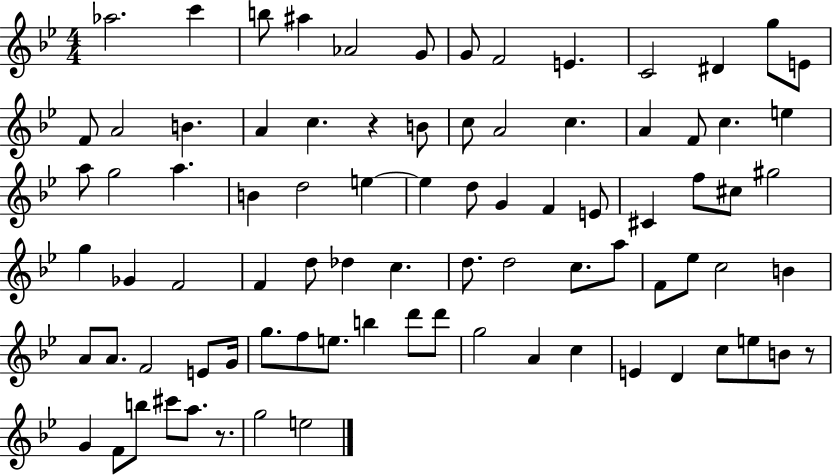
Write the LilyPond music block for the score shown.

{
  \clef treble
  \numericTimeSignature
  \time 4/4
  \key bes \major
  aes''2. c'''4 | b''8 ais''4 aes'2 g'8 | g'8 f'2 e'4. | c'2 dis'4 g''8 e'8 | \break f'8 a'2 b'4. | a'4 c''4. r4 b'8 | c''8 a'2 c''4. | a'4 f'8 c''4. e''4 | \break a''8 g''2 a''4. | b'4 d''2 e''4~ | e''4 d''8 g'4 f'4 e'8 | cis'4 f''8 cis''8 gis''2 | \break g''4 ges'4 f'2 | f'4 d''8 des''4 c''4. | d''8. d''2 c''8. a''8 | f'8 ees''8 c''2 b'4 | \break a'8 a'8. f'2 e'8 g'16 | g''8. f''8 e''8. b''4 d'''8 d'''8 | g''2 a'4 c''4 | e'4 d'4 c''8 e''8 b'8 r8 | \break g'4 f'8 b''8 cis'''8 a''8. r8. | g''2 e''2 | \bar "|."
}